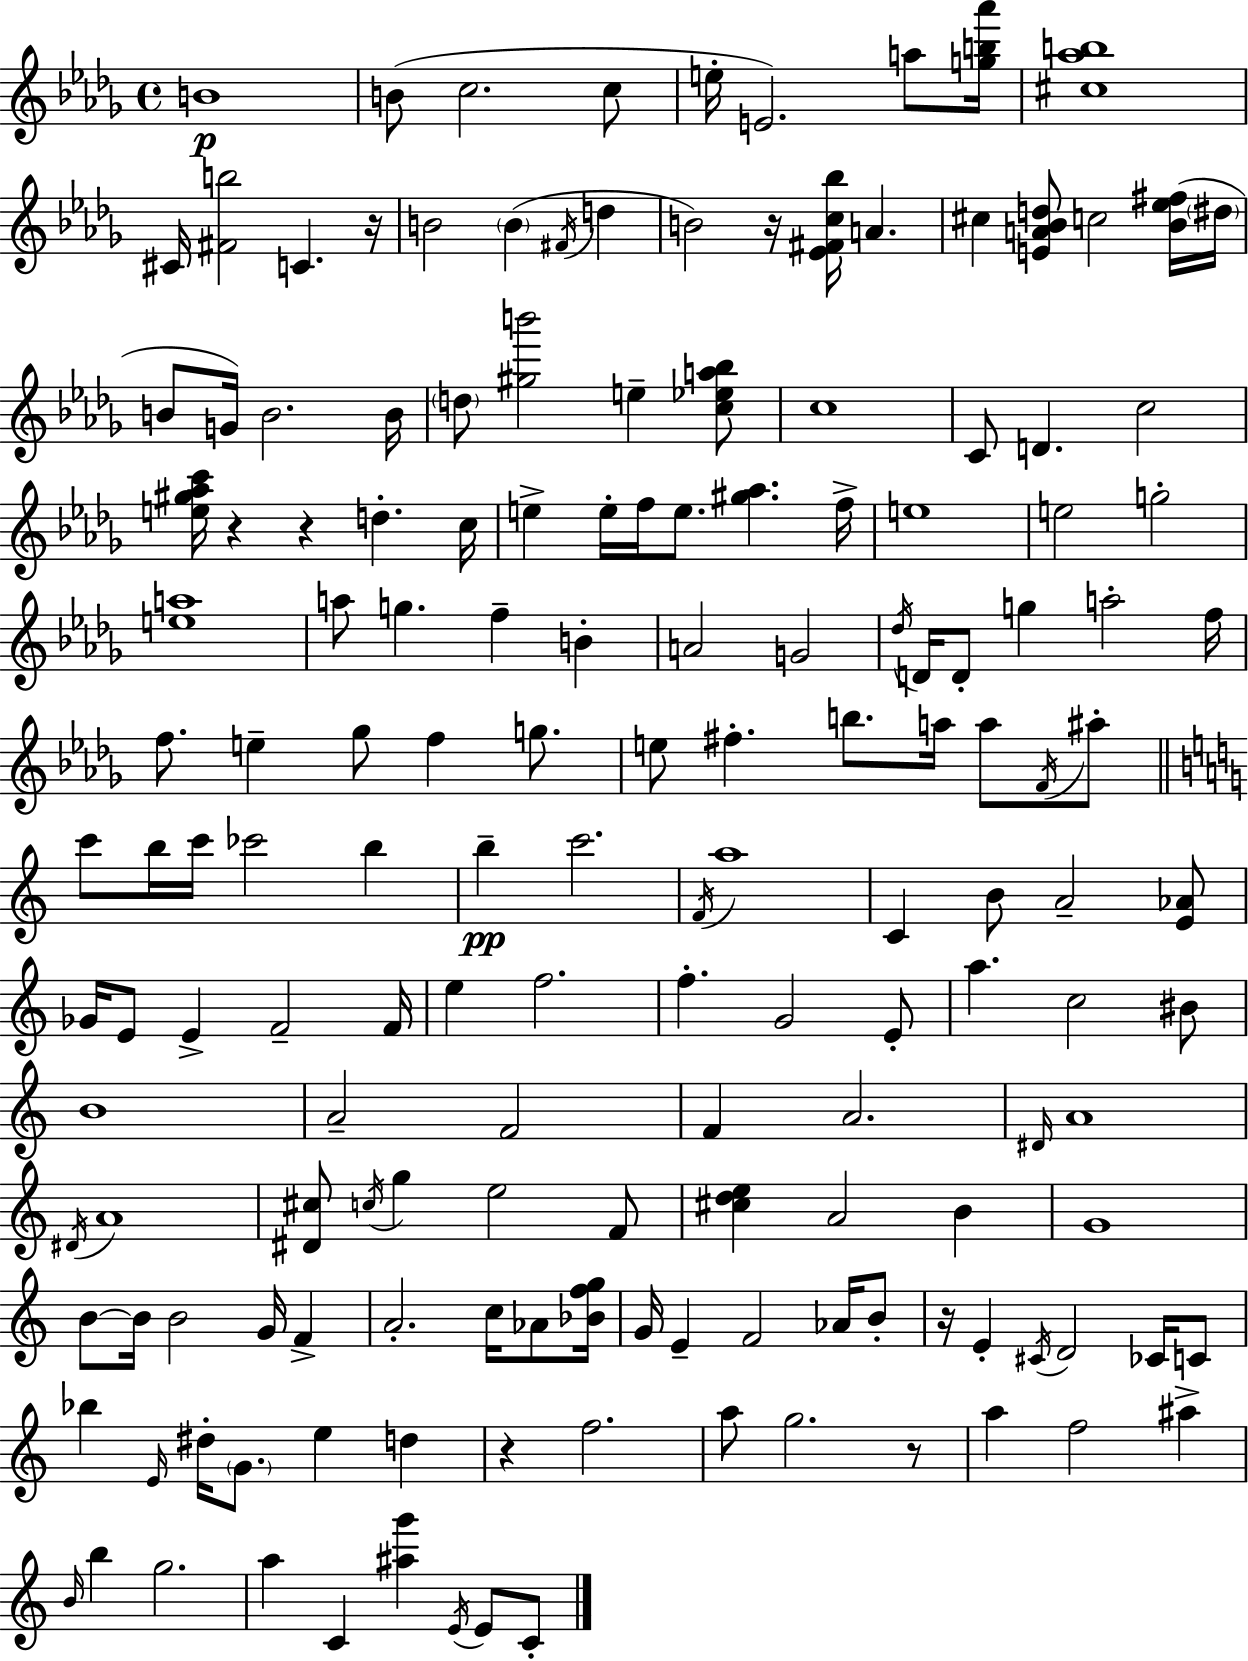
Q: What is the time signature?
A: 4/4